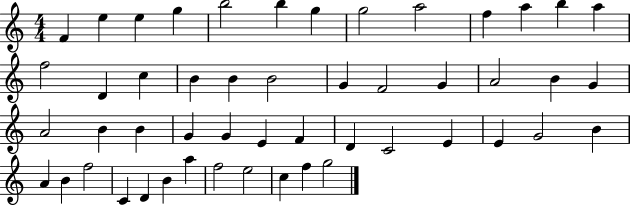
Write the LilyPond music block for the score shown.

{
  \clef treble
  \numericTimeSignature
  \time 4/4
  \key c \major
  f'4 e''4 e''4 g''4 | b''2 b''4 g''4 | g''2 a''2 | f''4 a''4 b''4 a''4 | \break f''2 d'4 c''4 | b'4 b'4 b'2 | g'4 f'2 g'4 | a'2 b'4 g'4 | \break a'2 b'4 b'4 | g'4 g'4 e'4 f'4 | d'4 c'2 e'4 | e'4 g'2 b'4 | \break a'4 b'4 f''2 | c'4 d'4 b'4 a''4 | f''2 e''2 | c''4 f''4 g''2 | \break \bar "|."
}